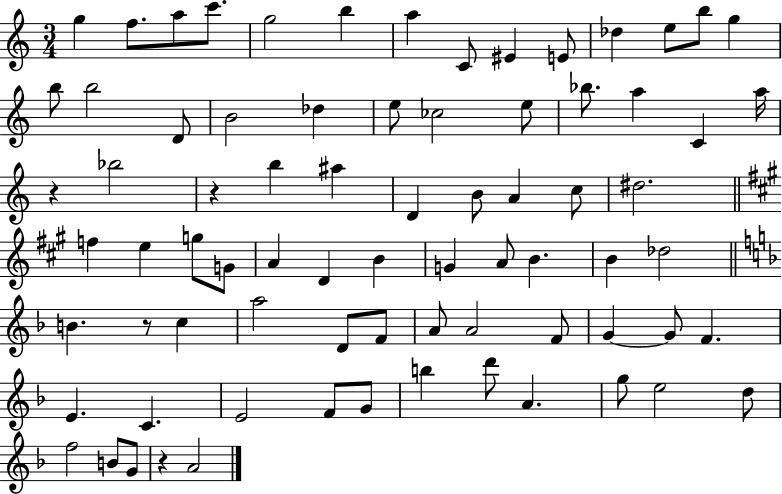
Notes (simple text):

G5/q F5/e. A5/e C6/e. G5/h B5/q A5/q C4/e E#4/q E4/e Db5/q E5/e B5/e G5/q B5/e B5/h D4/e B4/h Db5/q E5/e Cb5/h E5/e Bb5/e. A5/q C4/q A5/s R/q Bb5/h R/q B5/q A#5/q D4/q B4/e A4/q C5/e D#5/h. F5/q E5/q G5/e G4/e A4/q D4/q B4/q G4/q A4/e B4/q. B4/q Db5/h B4/q. R/e C5/q A5/h D4/e F4/e A4/e A4/h F4/e G4/q G4/e F4/q. E4/q. C4/q. E4/h F4/e G4/e B5/q D6/e A4/q. G5/e E5/h D5/e F5/h B4/e G4/e R/q A4/h